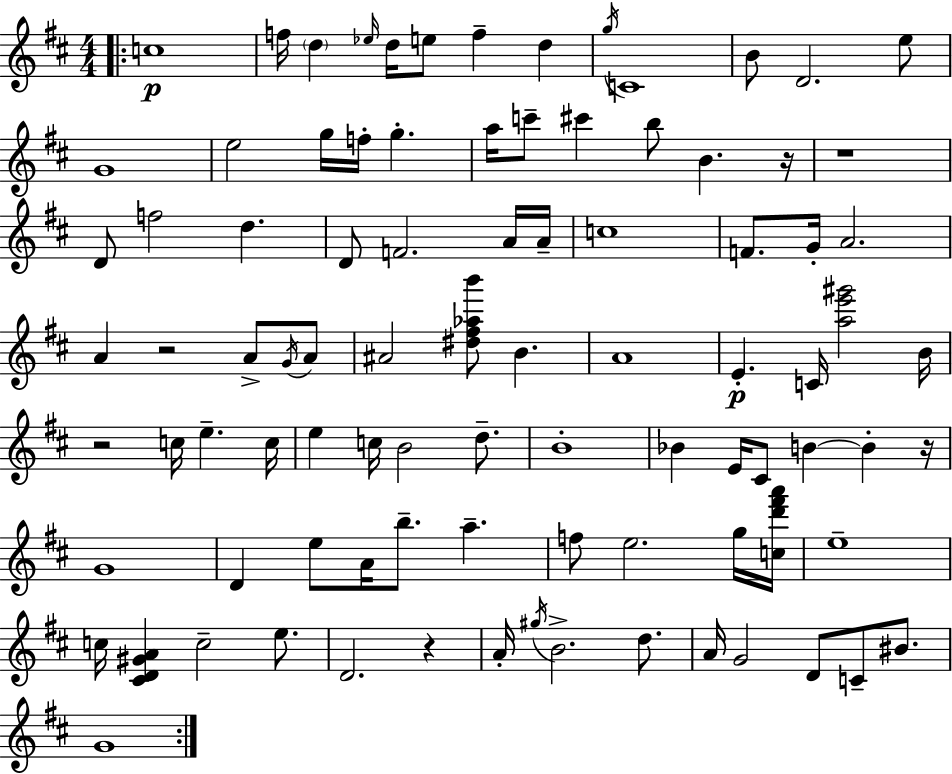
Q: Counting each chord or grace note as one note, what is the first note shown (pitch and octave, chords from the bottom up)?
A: C5